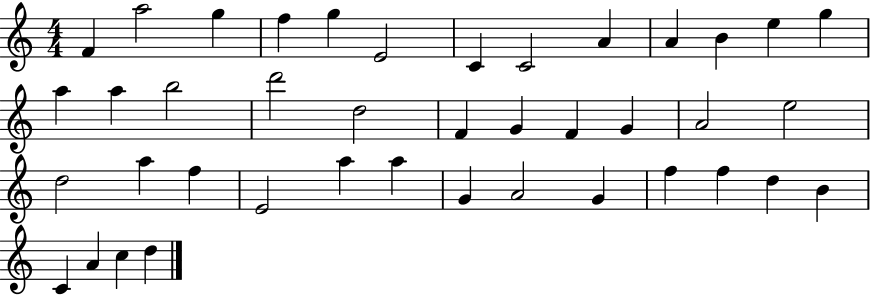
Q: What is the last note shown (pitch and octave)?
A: D5